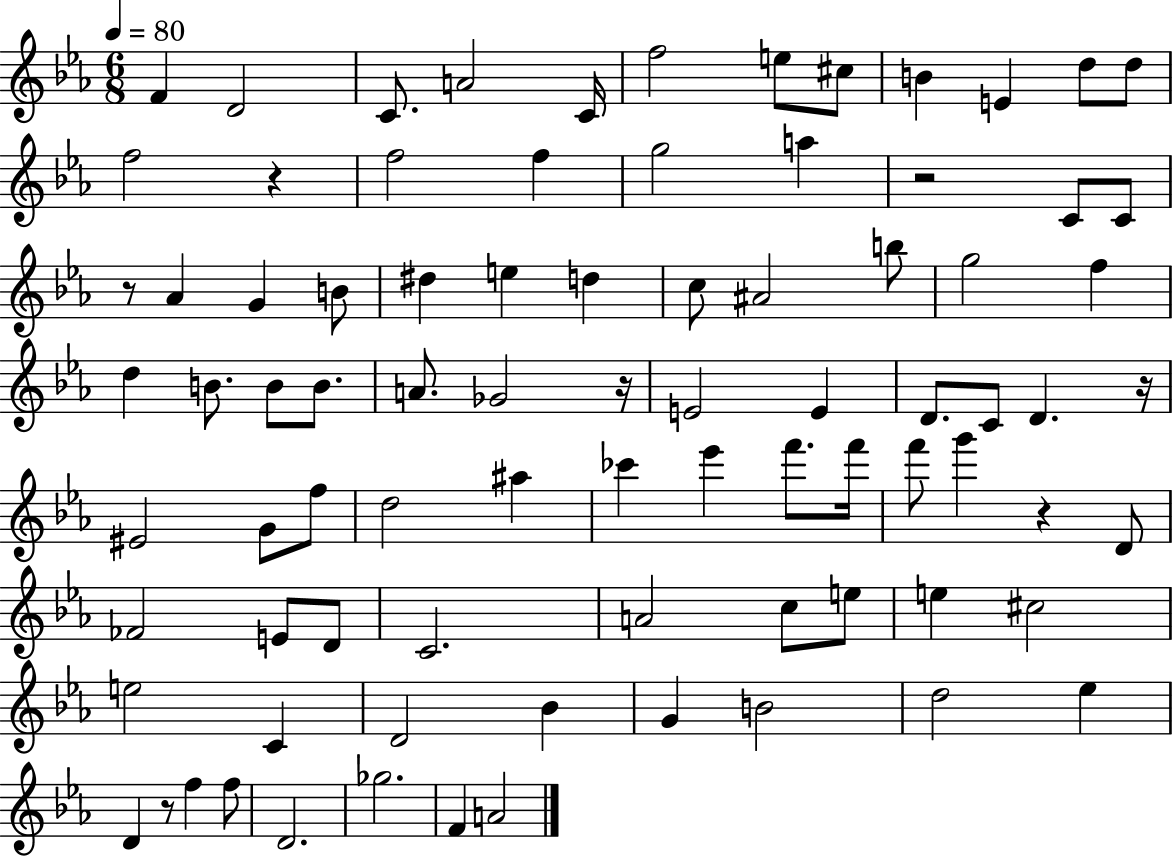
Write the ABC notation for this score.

X:1
T:
M:6/8
L:1/8
Q:1/4=80
K:Eb
F2 D4 | C3/2 =A4 C/2 | f4 =e ^c | =B2 =E2 d d |
f4 z2 | f4 f2 | g4 =a2 | z4 C C |
z A2 G2 =B | ^d2 =e2 =d2 | c ^A4 =b | g4 f2 |
d2 =B3/2 =B =B3/2 | =A3/2 _G4 z/2 | =E4 =E2 | D3/2 C D3 z/2 |
^E4 G f | d4 ^a2 | _c'2 e'2 f'3/2 f'/2 | f' g'2 z2 D |
_F4 =E D | C6 | =A4 c =e | =e2 ^c4 |
=e4 C2 | D4 B2 | G2 =B4 | d4 e2 |
D2 z f2 f | D6 | _g6 | F2 =A4 |]